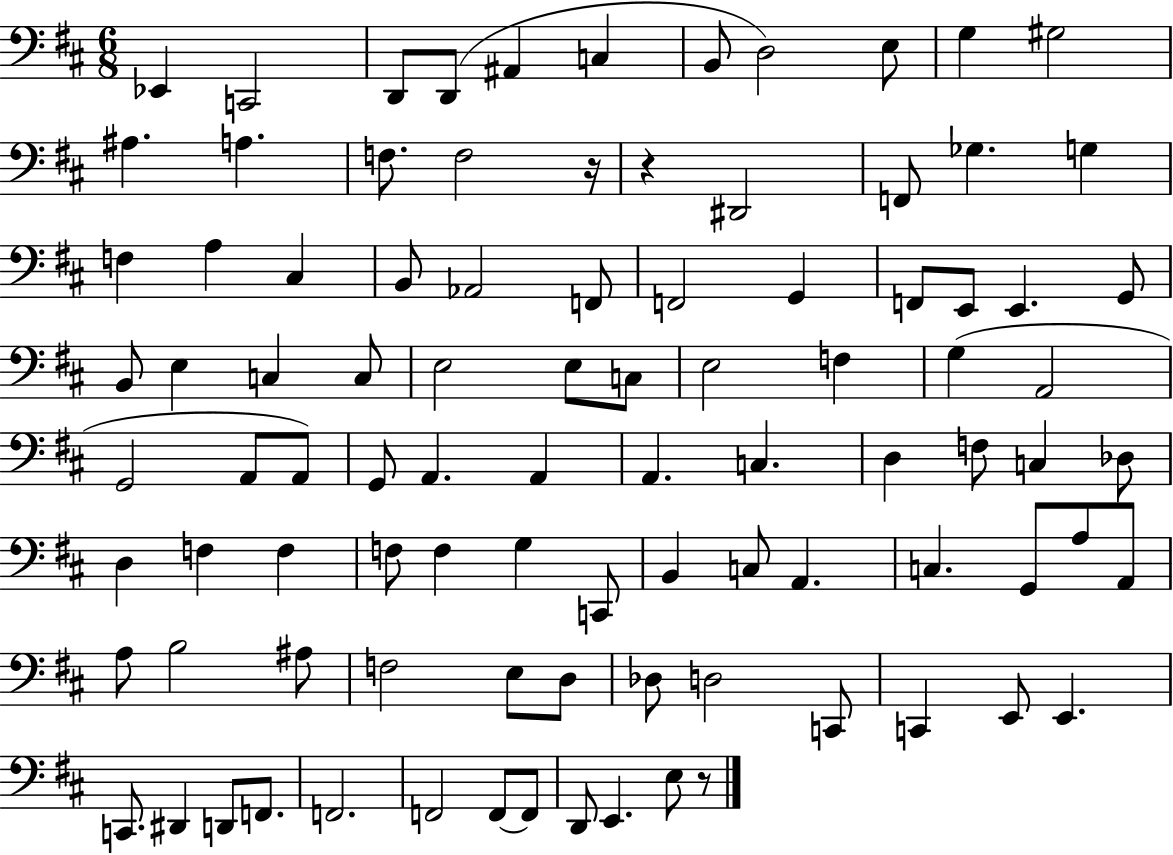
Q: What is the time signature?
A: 6/8